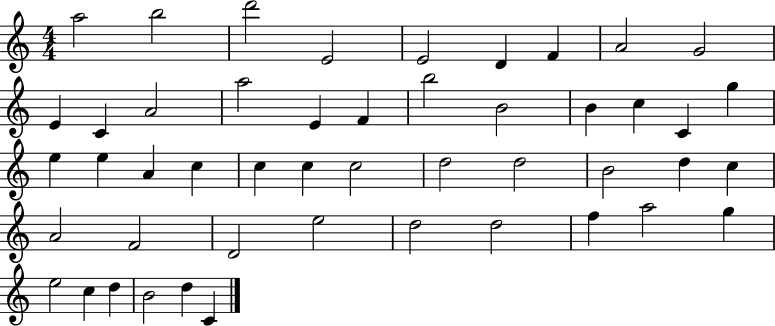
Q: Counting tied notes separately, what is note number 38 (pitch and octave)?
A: D5